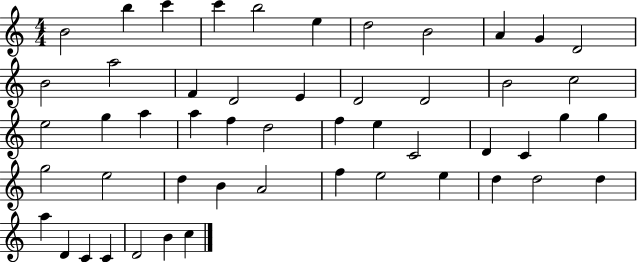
B4/h B5/q C6/q C6/q B5/h E5/q D5/h B4/h A4/q G4/q D4/h B4/h A5/h F4/q D4/h E4/q D4/h D4/h B4/h C5/h E5/h G5/q A5/q A5/q F5/q D5/h F5/q E5/q C4/h D4/q C4/q G5/q G5/q G5/h E5/h D5/q B4/q A4/h F5/q E5/h E5/q D5/q D5/h D5/q A5/q D4/q C4/q C4/q D4/h B4/q C5/q